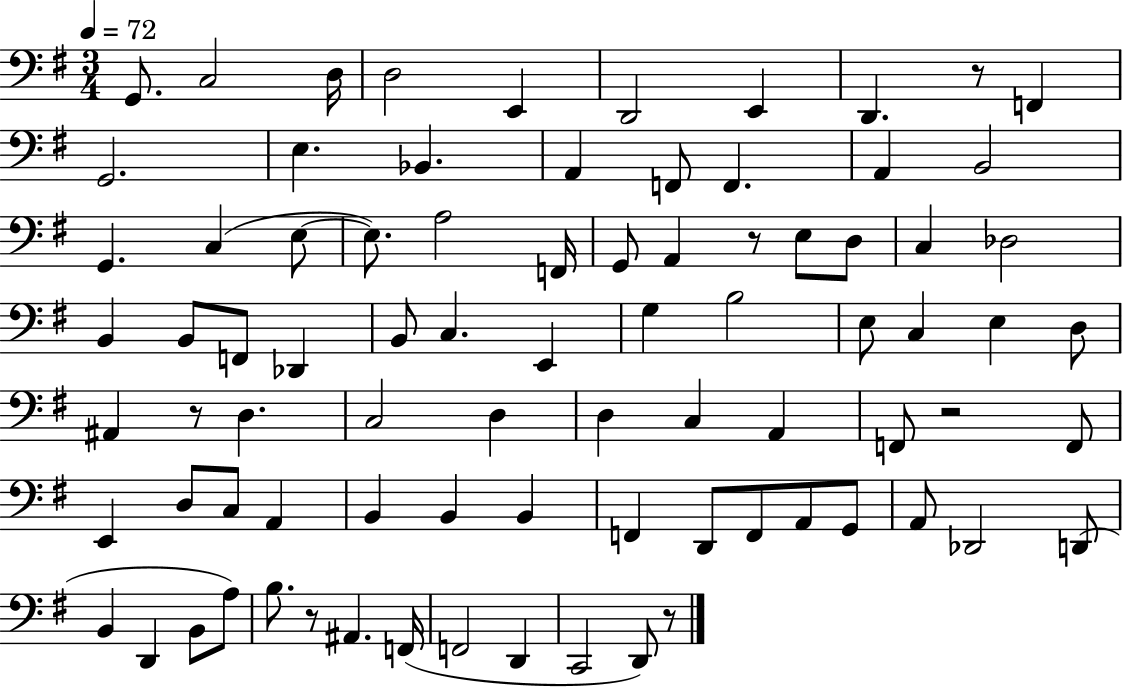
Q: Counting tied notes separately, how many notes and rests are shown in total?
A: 83